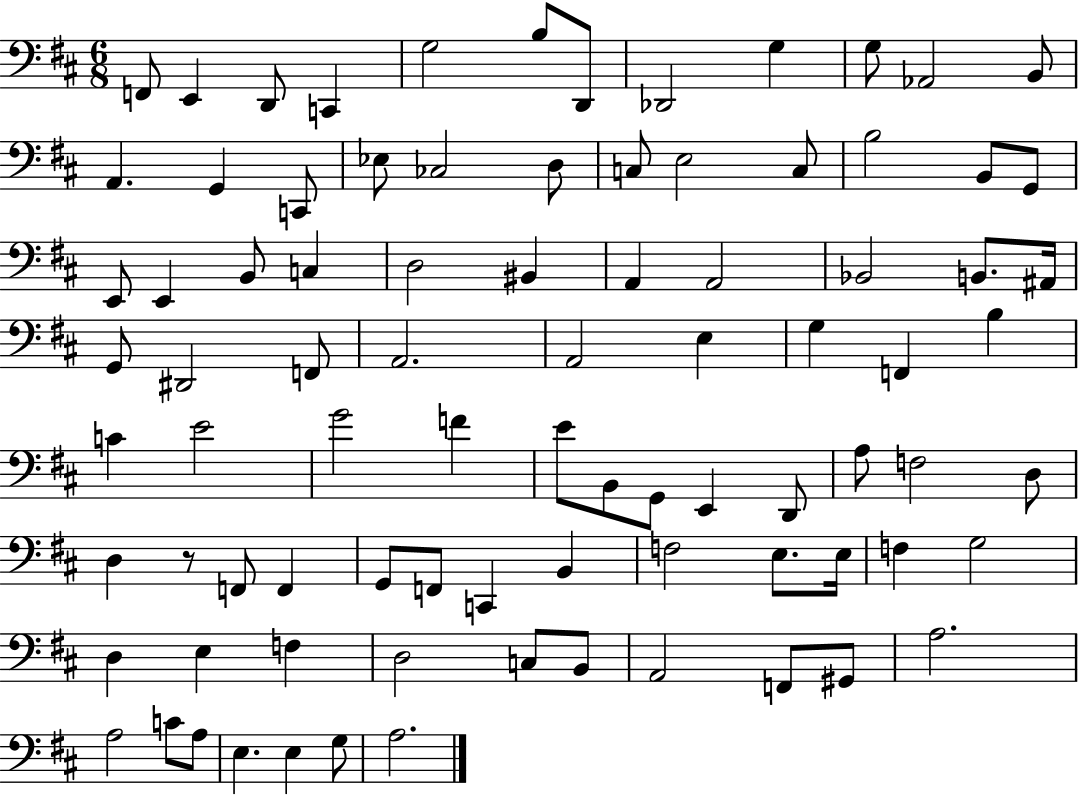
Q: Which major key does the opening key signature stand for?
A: D major